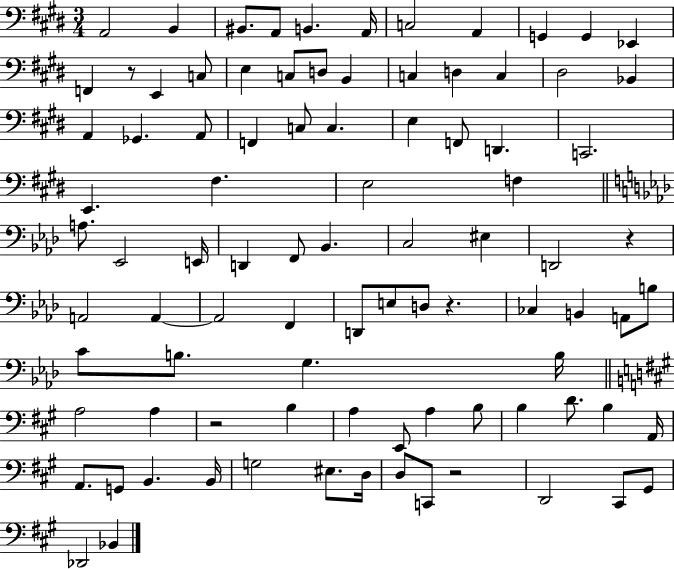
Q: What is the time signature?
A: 3/4